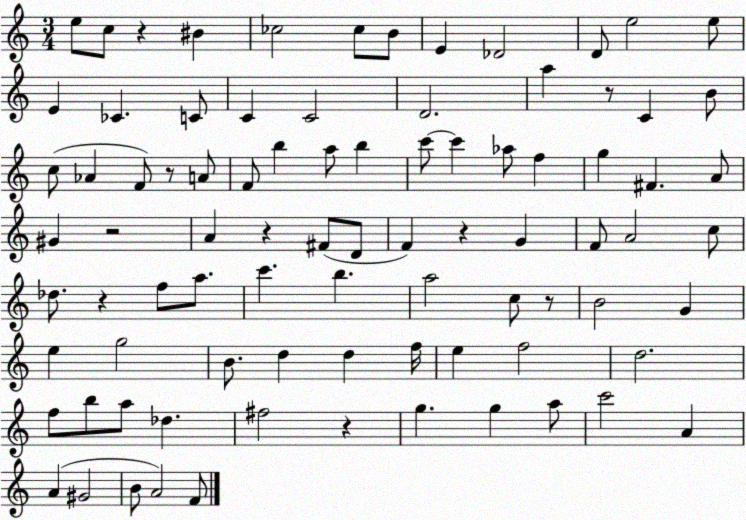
X:1
T:
M:3/4
L:1/8
K:C
e c z2 ^B2 | _c4 _c B | E2 _D4 | D e4 e |
E2 _C3 =C | C2 C4 | D6 | a2 z C2 B |
(c _A2 F) z =A | F b2 a b2 | c'- c'2 _a f2 | g2 ^F3 A |
^G2 z4 | A2 z2 (^F D | F2) z2 G2 | F A4 c |
_d3/2 z2 f a3/2 | c'3 b3 | a4 c z | B4 G2 |
e2 g4 | B3/2 d2 d2 f/2 | e2 f4 | d6 |
f b a _d3 | ^f4 z2 | g3 g2 a | c'4 A2 |
(A2 ^G4 | B A4) F |]